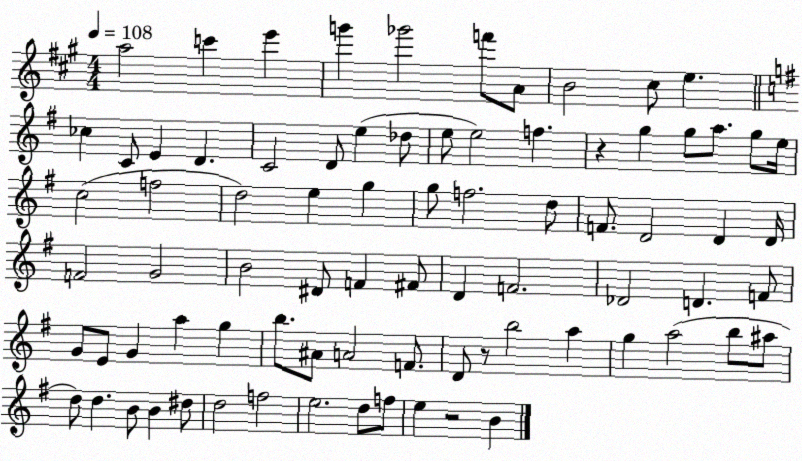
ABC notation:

X:1
T:
M:4/4
L:1/8
Q:1/4=108
K:A
a4 =c'2 e'2 | =g'2 _g'4 =f' A | B4 c e3 ||
K:Em
_c2 =C E2 D3 | C4 D (e2 _d | e e4) =f3 | z2 g2 g a3/2 g e/2 |
(c4 =f4 | d4) e2 g2 | g =f6 d | =F3/2 D4 D2 D/2 |
=F4 G4 | B4 ^D =F2 ^F | D2 =F6 | _D4 =D3 =F |
G E G2 a2 g2 | b3/2 ^A =A4 =F3/2 | D z b4 a2 | g2 (a4 b ^a |
d) d3 B B2 ^d | d4 =f4 | e6 d =f | e2 z4 B2 |]